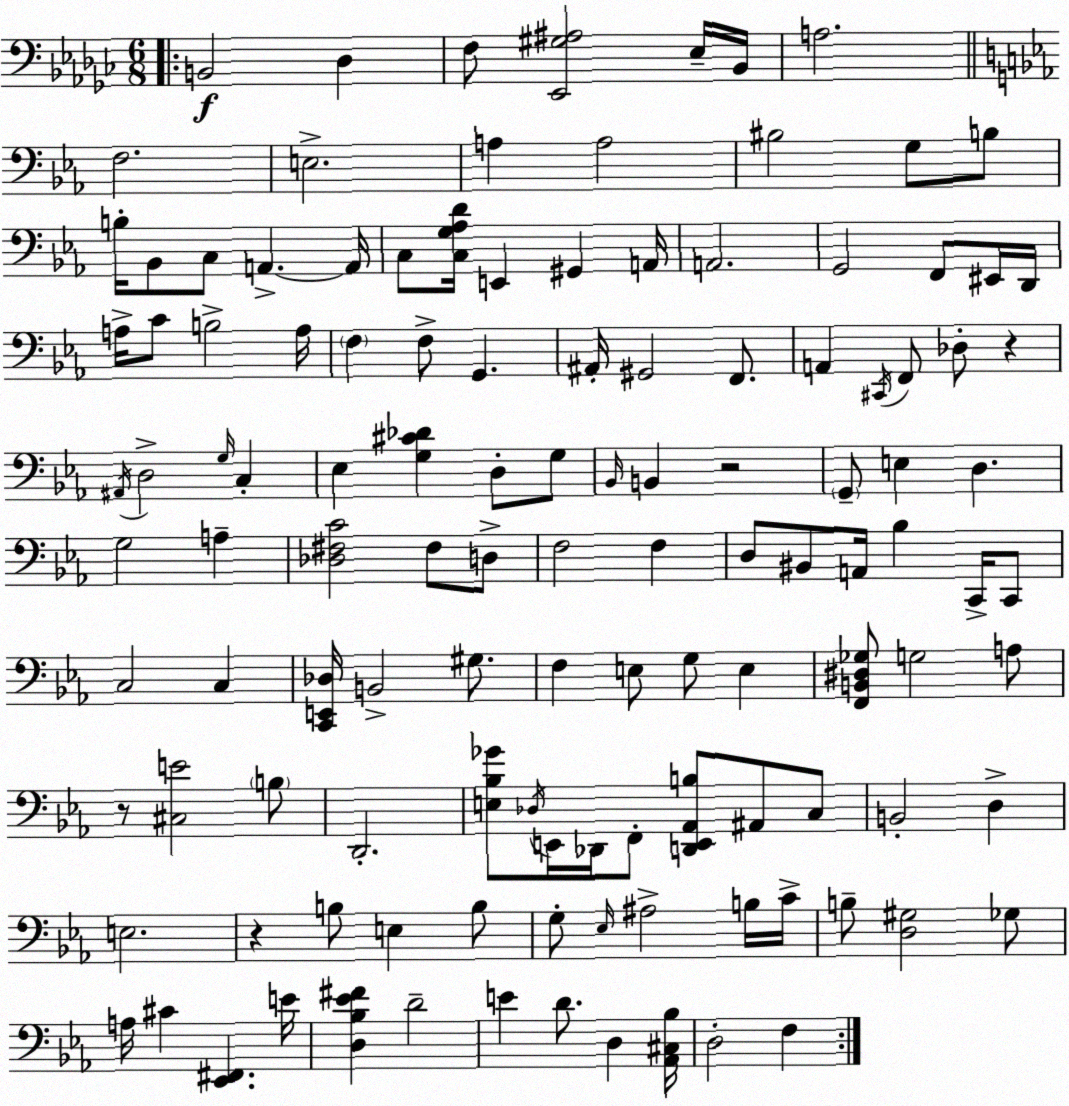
X:1
T:
M:6/8
L:1/8
K:Ebm clef=bass
|: !f!=B,,4 D,2 | F, [E,,^G,^A,]4 !tenuto!E,/2 B,,/2 | =A,6 ||
K:Cm clef=bass
F,6 | !accent!=E,6 | =A,2 =A,4 | ^B,4 G, =B, |
.=B,/2 _B,, C, !accent!=A,,3- =A,,/2 | C, [C,G,A,D]/2 =E,,2 ^G,,2 =A,,/2 | =A,,6 | G,,4 F,, ^E,,/2 D,,/2 |
!accent!=A,/2 C !accent!=B,4 =A,/2 | F,2 !accent!F, G,,3 | .^A,,/2 ^G,,4 F,,3/2 | =A,,2 {/^C,,/2} F,, ._D, z2 |
{/^A,,/2} !accent!D,4 {G,/2} .C,2 | E,2 [G,^C_D]2 .=D, G, | {B,,/2} =B,,2 z4 | !tenuto!G,, =E,2 D,3 |
G,4 !tenuto!=A,2 | [_D,^F,C]4 ^F, !accent!=D, | F,4 F,2 | D, ^B,, =A,,/2 _B,2 !accent!C,,/2 C,, |
C,4 C,2 | [C,,=E,,_D,]/2 !accent!=B,,4 ^G,3/2 | F,2 =E, G, =E,2 | [F,,=B,,^D,_G,] =G,4 =A, |
z [^C,=E]4 =B, | .D,,6 | [=E,B,_G] {/_D,/2} =E,,/2 _D,,/2 .F,, [=D,,=E,,A,,=B,] ^A,, C, | .=B,,4 !accent!D,2 |
=E,6 | z2 =B, =E,2 =B, | .G, {E,/2} !accent!^A,4 =B,/2 !accent!C/2 | !tenuto!=B, [D,^G,]4 _G, |
=A,/2 ^C2 [E,,^F,,]3 =E/2 | [D,B,E^F]2 !tenuto!D4 | =E2 D3/2 D,2 [A,,^C,B,]/2 | .D,4 F,2 :|